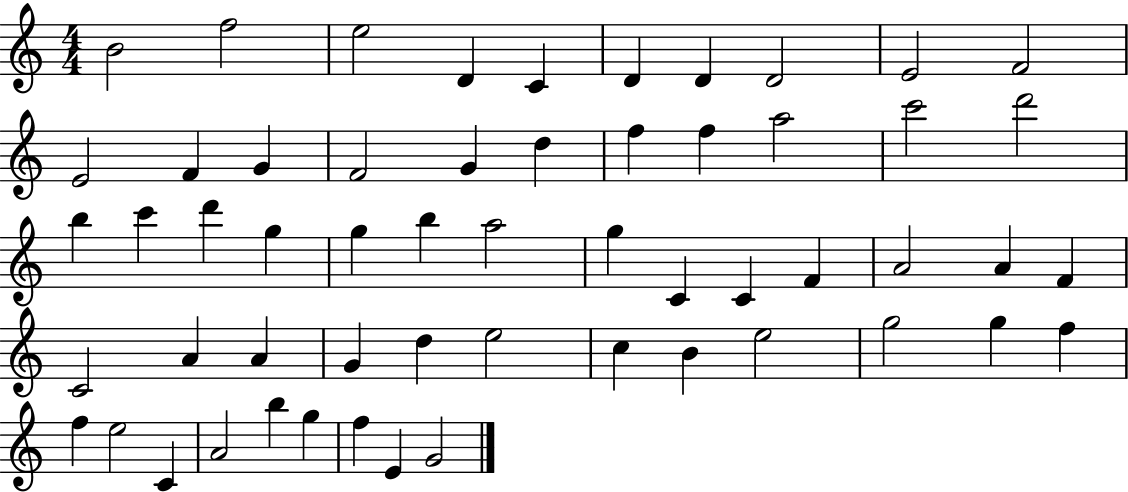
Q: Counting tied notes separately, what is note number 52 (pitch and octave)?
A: B5